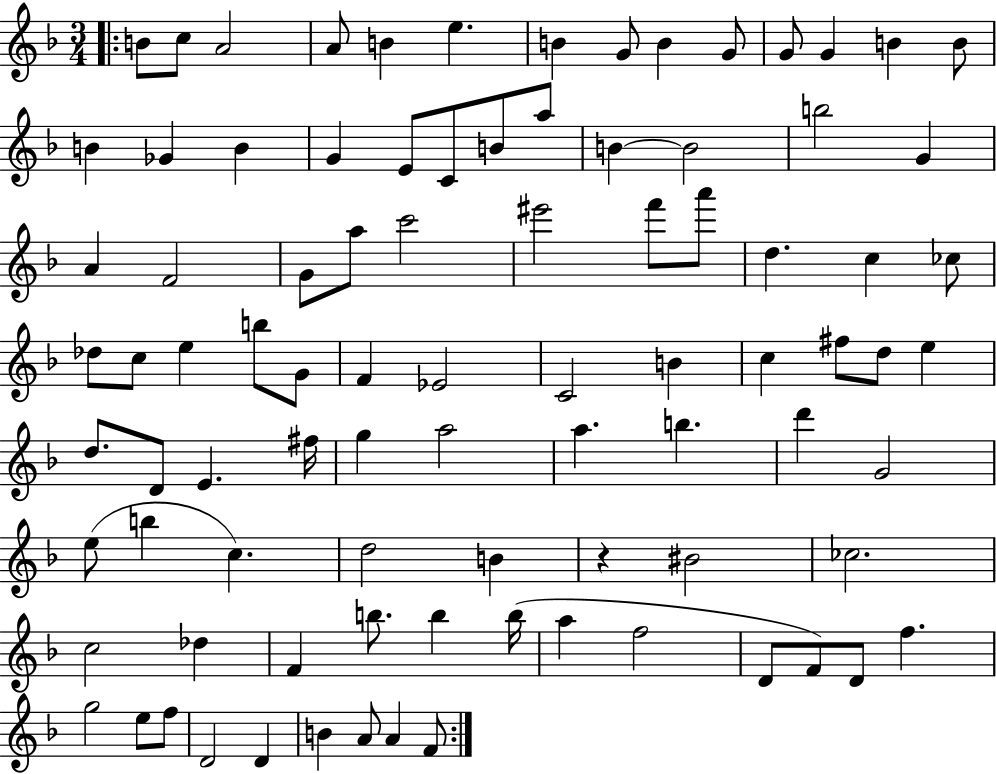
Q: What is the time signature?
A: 3/4